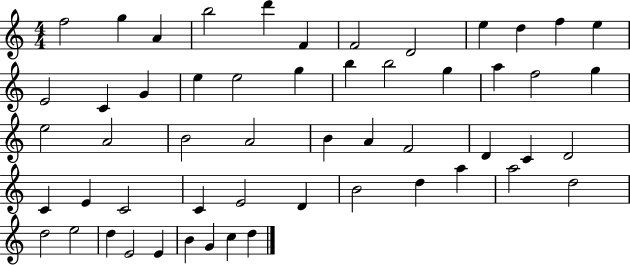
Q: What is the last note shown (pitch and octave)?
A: D5